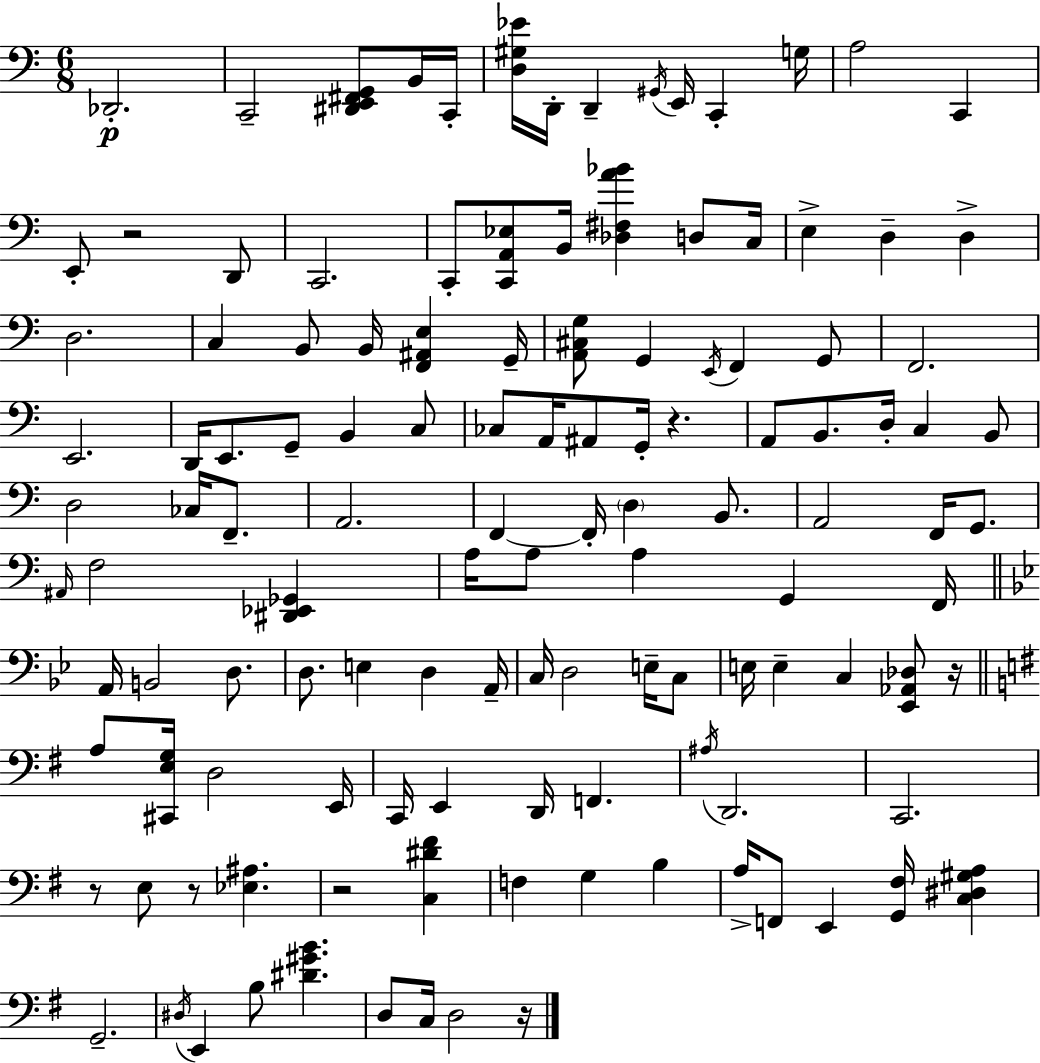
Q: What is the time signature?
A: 6/8